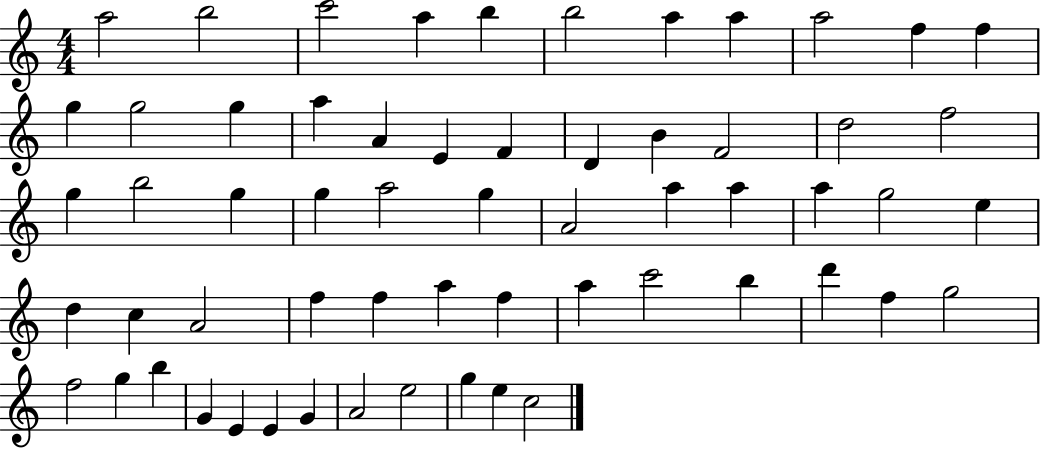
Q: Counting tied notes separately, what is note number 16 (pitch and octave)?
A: A4